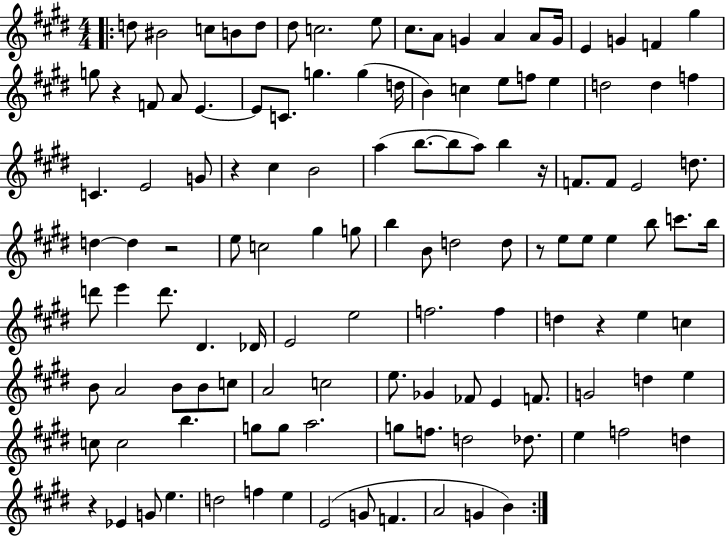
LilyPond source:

{
  \clef treble
  \numericTimeSignature
  \time 4/4
  \key e \major
  \repeat volta 2 { \bar ".|:" d''8 bis'2 c''8 b'8 d''8 | dis''8 c''2. e''8 | cis''8. a'8 g'4 a'4 a'8 g'16 | e'4 g'4 f'4 gis''4 | \break g''8 r4 f'8 a'8 e'4.~ | e'8 c'8. g''4. g''4( d''16 | b'4) c''4 e''8 f''8 e''4 | d''2 d''4 f''4 | \break c'4. e'2 g'8 | r4 cis''4 b'2 | a''4( b''8.~ b''8 a''8) b''4 r16 | f'8. f'8 e'2 d''8. | \break d''4~ d''4 r2 | e''8 c''2 gis''4 g''8 | b''4 b'8 d''2 d''8 | r8 e''8 e''8 e''4 b''8 c'''8. b''16 | \break d'''8 e'''4 d'''8. dis'4. des'16 | e'2 e''2 | f''2. f''4 | d''4 r4 e''4 c''4 | \break b'8 a'2 b'8 b'8 c''8 | a'2 c''2 | e''8. ges'4 fes'8 e'4 f'8. | g'2 d''4 e''4 | \break c''8 c''2 b''4. | g''8 g''8 a''2. | g''8 f''8. d''2 des''8. | e''4 f''2 d''4 | \break r4 ees'4 g'8 e''4. | d''2 f''4 e''4 | e'2( g'8 f'4. | a'2 g'4 b'4) | \break }
}